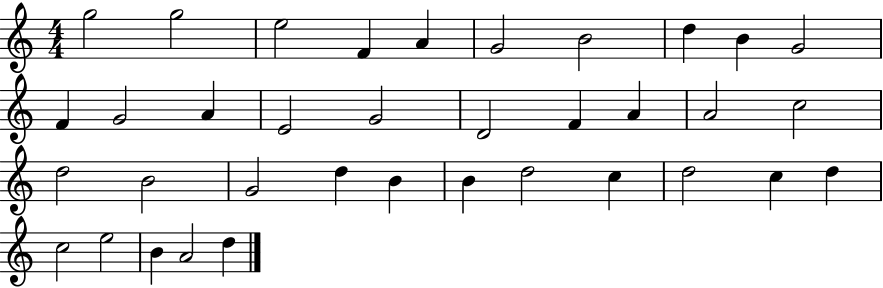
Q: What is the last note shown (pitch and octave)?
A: D5